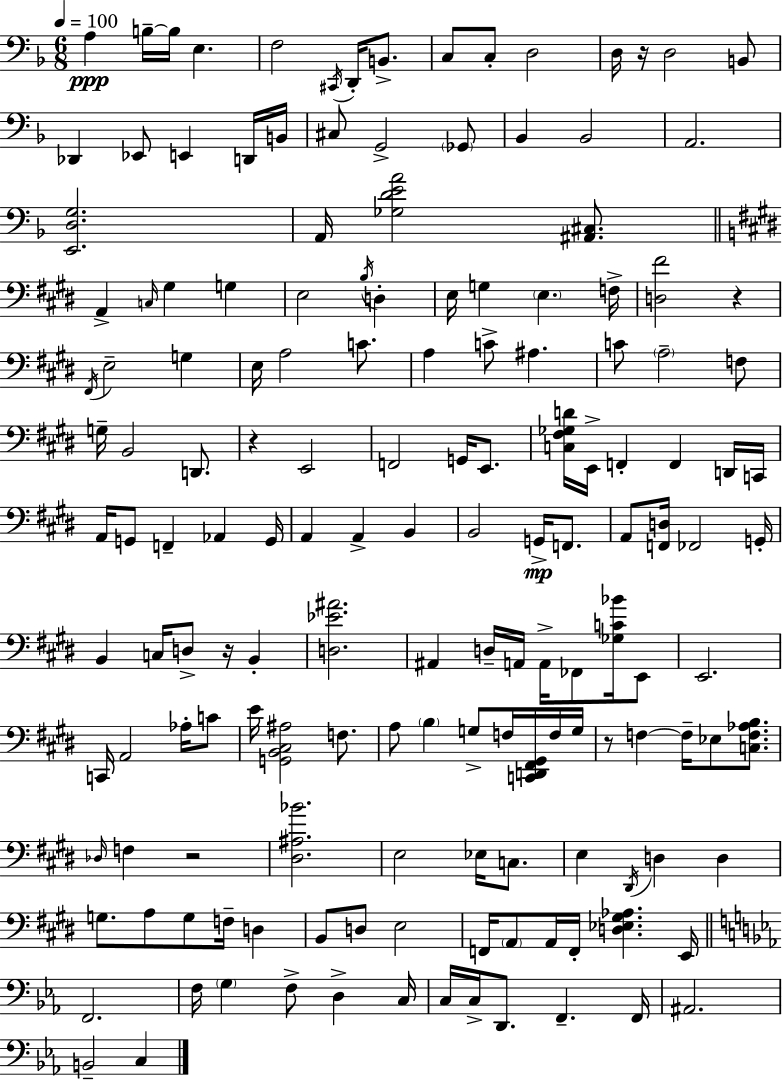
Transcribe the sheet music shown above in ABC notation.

X:1
T:
M:6/8
L:1/8
Q:1/4=100
K:Dm clef=bass
!ppp!A,2 !tenuto!=B,/2- =B,/2 E,3 | F,4 {/^C,,/2} .D,,/2 !accent!=B,,3/2 | C, .C, D,4 | D,/2 z/2 D,4 =B,, |
_D,,2 _E,, =E,,2 =D,,/2 =B,,/2 | ^C, !accent!G,,4 _G,, | B,,2 B,,4 | A,,6 |
[E,,D,G,]6 | A,,/2 [_G,DEA]4 [^A,,^C,]3/2 ||
K:E clef=bass
!accent!A,,2 {=C,/2} G,2 =G,2 | E,4 {/B,/2} .=D,2 | E,/2 =G,2 E,3 !accent!=F,/2 | [=D,F]4 z2 |
{/F,,/2} !tenuto!E,4 =G,2 | E,/2 A,4 =C3/2 | A,2 !accent!=C ^A,3 | =C !tenuto!A,4 =F, |
!tenuto!=G,/2 B,,4 =D,,3/2 | z2 E,,4 | =F,,4 =G,,/2 E,,3/2 | [=C,F,_G,=D]/2 !accent!E,,/2 .=F,,2 =F,,2 =D,,/2 =C,,/2 |
A,,/2 =G,, !tenuto!=F,,2 _A,,2 =G,,/2 | A,,2 !accent!A,,2 B,,2 | B,,4 !mp!!accent!=G,,/2 =F,,3/2 | A,, [=F,,=D,]/2 _F,,4 .=G,,/2 |
B,,2 =C,/2 !accent!=D, z/2 .B,,2 | [=D,_E^A]6 | ^A,,2 !tenuto!=D,/2 =A,,/2 !accent!=A,,/2 _F,, [_G,=C_B]/2 E,, | E,,6 |
=C,,/2 A,,4 ._A,/2 =C | E/2 [=G,,B,,C,^A,]4 =F,3/2 | A, B,2 !accent!=G, =F,/2 [=C,,=D,,^F,,^G,,]/2 =F,/2 =G,/2 | z =F,2- !tenuto!=F,/2 _E, [=C,=F,_A,B,]3/2 |
{_D,/2} =F,2 z4 | [D,^A,_B]6 | E,4 _E,/2 =C,3/2 | E,2 {/D,,/2} =D,2 =D,2 |
=G,3/2 A, =G, !tenuto!=F,/2 =D,2 | B,, =D, E,4 | =F,,/2 A,, A,,/2 .=F,,/2 [=D,_E,G,_A,]3 =E,,/2 ||
K:Eb clef=bass
F,,6 | F,/2 G,2 !accent!F, !accent!D,2 C,/2 | C,/2 !accent!C,/2 D,,3/2 !tenuto!F,,3 F,,/2 | ^A,,6 |
!tenuto!=B,,4 C,2 |]